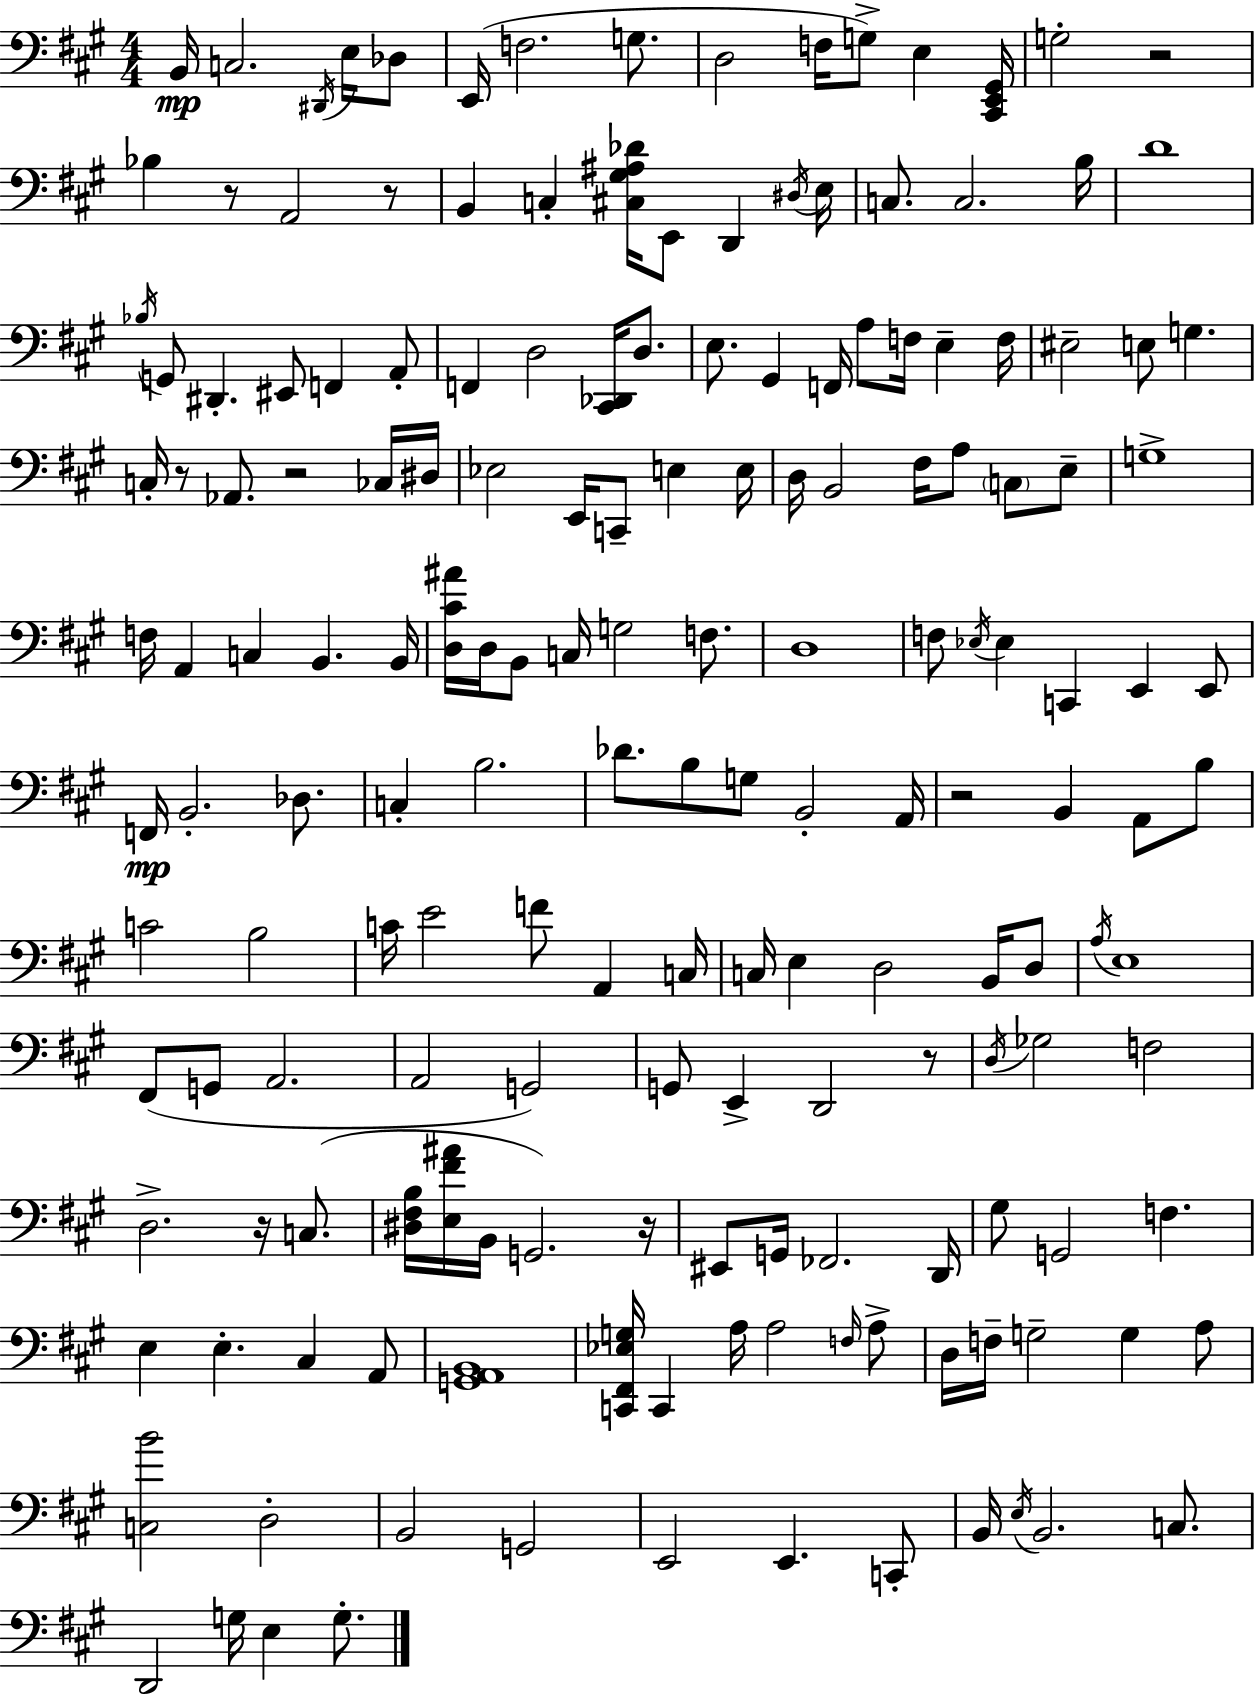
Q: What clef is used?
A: bass